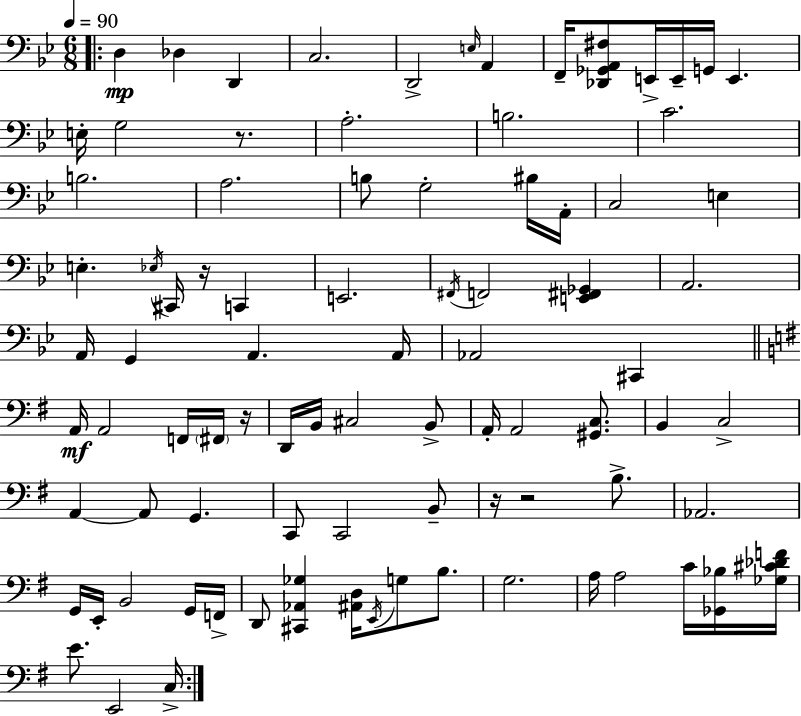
{
  \clef bass
  \numericTimeSignature
  \time 6/8
  \key g \minor
  \tempo 4 = 90
  \repeat volta 2 { \bar ".|:" d4\mp des4 d,4 | c2. | d,2-> \grace { e16 } a,4 | f,16-- <des, ges, a, fis>8 e,16-> e,16-- g,16 e,4. | \break e16-. g2 r8. | a2.-. | b2. | c'2. | \break b2. | a2. | b8 g2-. bis16 a,16-. | c2 e4 | \break e4.-. \acciaccatura { ees16 } cis,16 r16 c,4 | e,2. | \acciaccatura { fis,16 } f,2 <e, fis, ges,>4 | a,2. | \break a,16 g,4 a,4. a,16 | aes,2 cis,4 | \bar "||" \break \key g \major a,16\mf a,2 f,16 \parenthesize fis,16 r16 | d,16 b,16 cis2 b,8-> | a,16-. a,2 <gis, c>8. | b,4 c2-> | \break a,4~ a,8 g,4. | c,8 c,2 b,8-- | r16 r2 b8.-> | aes,2. | \break g,16 e,16-. b,2 g,16 f,16-> | d,8 <cis, aes, ges>4 <ais, d>16 \acciaccatura { e,16 } g8 b8. | g2. | a16 a2 c'16 <ges, bes>16 <ges cis' des' f'>16 | \break e'8. e,2 c16-> | }
}